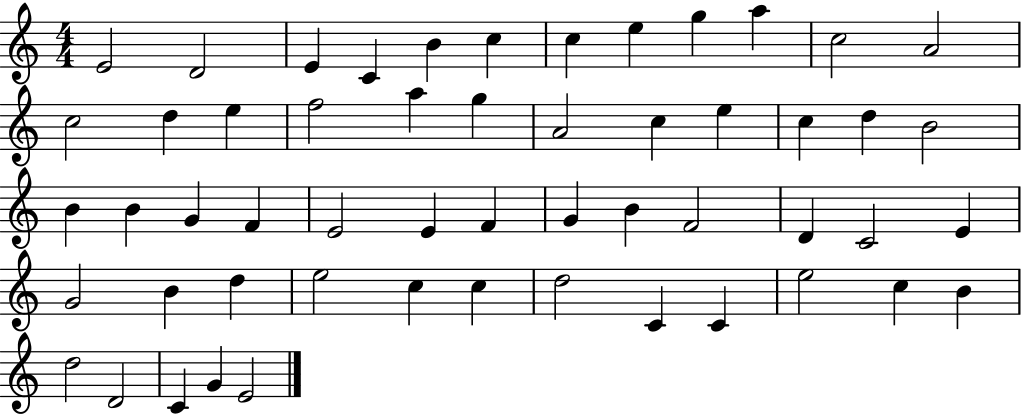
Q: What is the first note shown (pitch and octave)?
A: E4